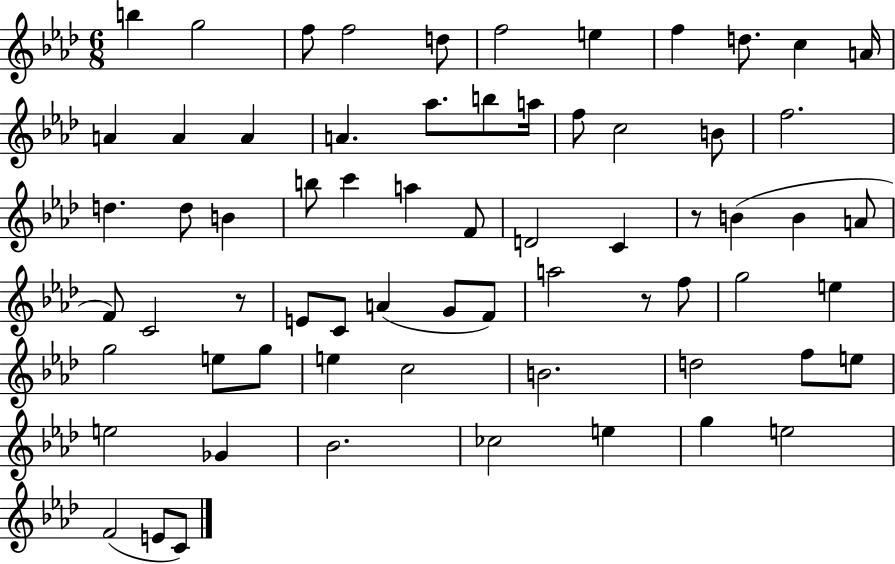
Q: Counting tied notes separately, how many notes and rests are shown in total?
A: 67